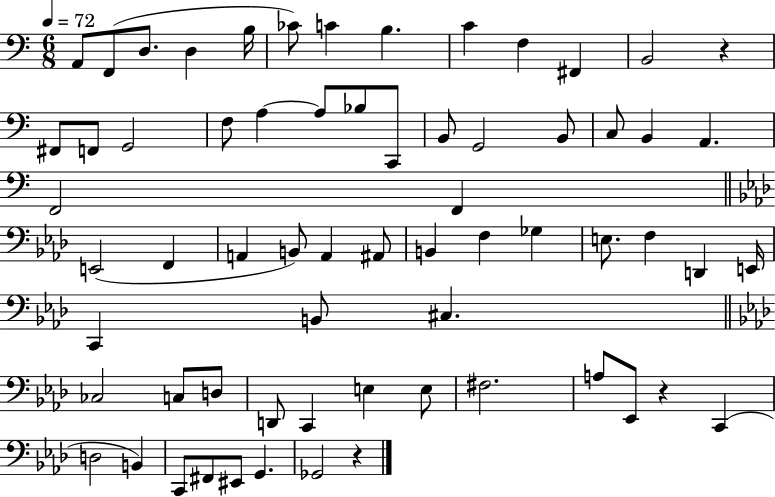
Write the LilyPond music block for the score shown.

{
  \clef bass
  \numericTimeSignature
  \time 6/8
  \key c \major
  \tempo 4 = 72
  a,8 f,8( d8. d4 b16 | ces'8) c'4 b4. | c'4 f4 fis,4 | b,2 r4 | \break fis,8 f,8 g,2 | f8 a4~ a8 bes8 c,8 | b,8 g,2 b,8 | c8 b,4 a,4. | \break f,2 f,4 | \bar "||" \break \key aes \major e,2( f,4 | a,4 b,8) a,4 ais,8 | b,4 f4 ges4 | e8. f4 d,4 e,16 | \break c,4 b,8 cis4. | \bar "||" \break \key aes \major ces2 c8 d8 | d,8 c,4 e4 e8 | fis2. | a8 ees,8 r4 c,4( | \break d2 b,4) | c,8 fis,8 eis,8 g,4. | ges,2 r4 | \bar "|."
}